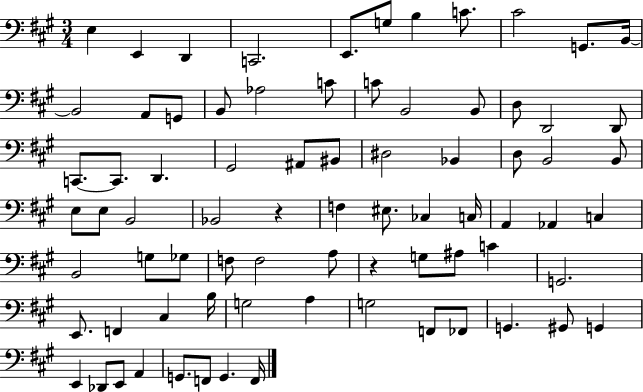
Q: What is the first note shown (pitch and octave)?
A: E3